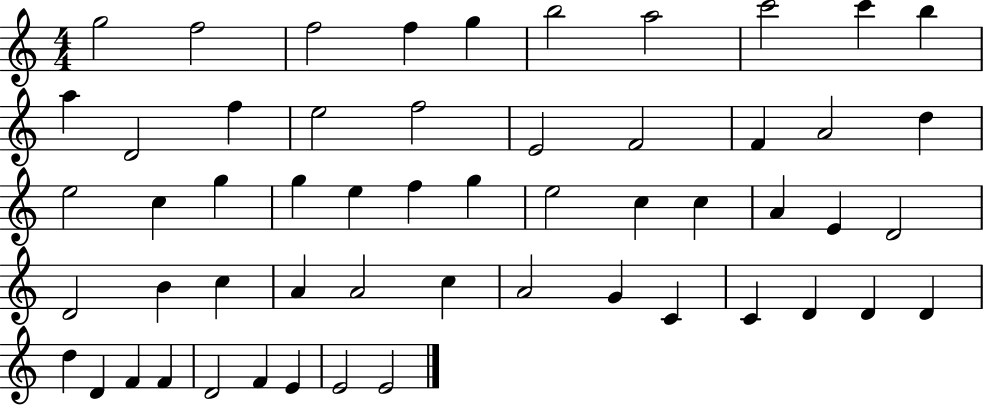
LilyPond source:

{
  \clef treble
  \numericTimeSignature
  \time 4/4
  \key c \major
  g''2 f''2 | f''2 f''4 g''4 | b''2 a''2 | c'''2 c'''4 b''4 | \break a''4 d'2 f''4 | e''2 f''2 | e'2 f'2 | f'4 a'2 d''4 | \break e''2 c''4 g''4 | g''4 e''4 f''4 g''4 | e''2 c''4 c''4 | a'4 e'4 d'2 | \break d'2 b'4 c''4 | a'4 a'2 c''4 | a'2 g'4 c'4 | c'4 d'4 d'4 d'4 | \break d''4 d'4 f'4 f'4 | d'2 f'4 e'4 | e'2 e'2 | \bar "|."
}